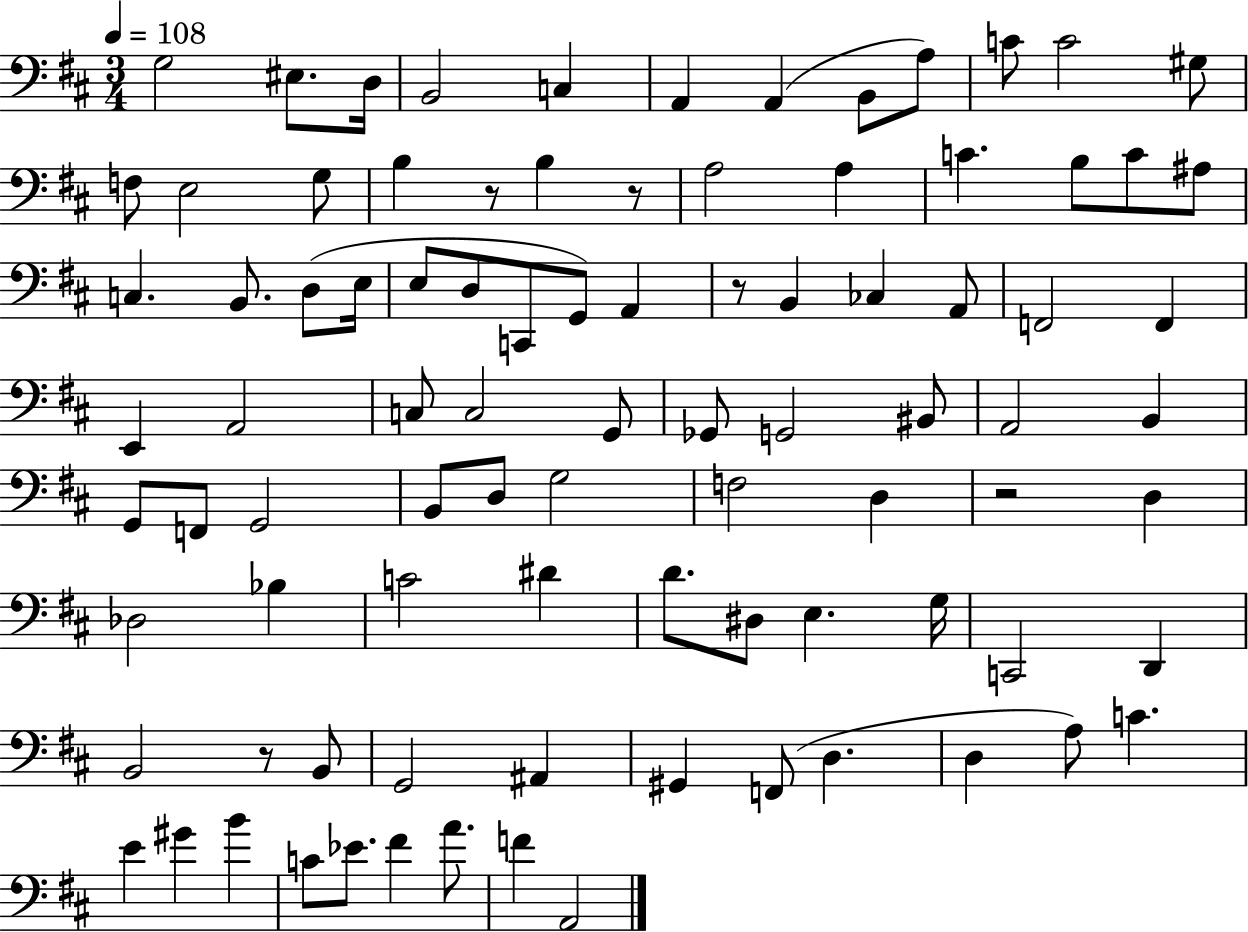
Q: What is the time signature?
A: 3/4